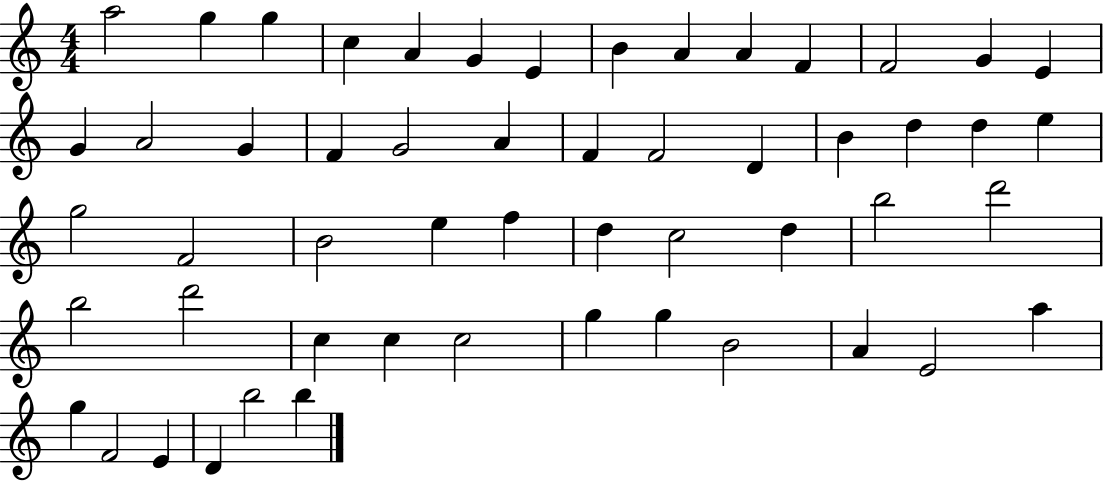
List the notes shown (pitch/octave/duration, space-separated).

A5/h G5/q G5/q C5/q A4/q G4/q E4/q B4/q A4/q A4/q F4/q F4/h G4/q E4/q G4/q A4/h G4/q F4/q G4/h A4/q F4/q F4/h D4/q B4/q D5/q D5/q E5/q G5/h F4/h B4/h E5/q F5/q D5/q C5/h D5/q B5/h D6/h B5/h D6/h C5/q C5/q C5/h G5/q G5/q B4/h A4/q E4/h A5/q G5/q F4/h E4/q D4/q B5/h B5/q